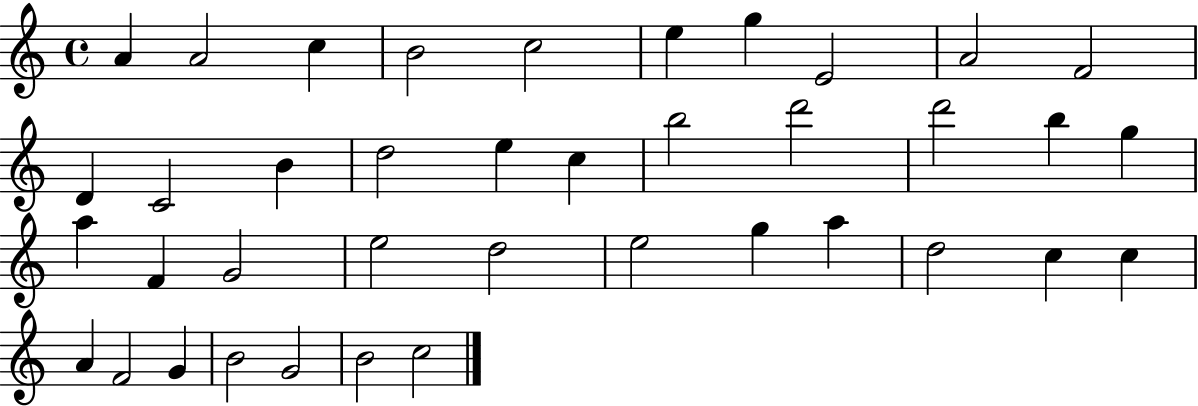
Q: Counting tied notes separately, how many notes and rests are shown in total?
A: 39